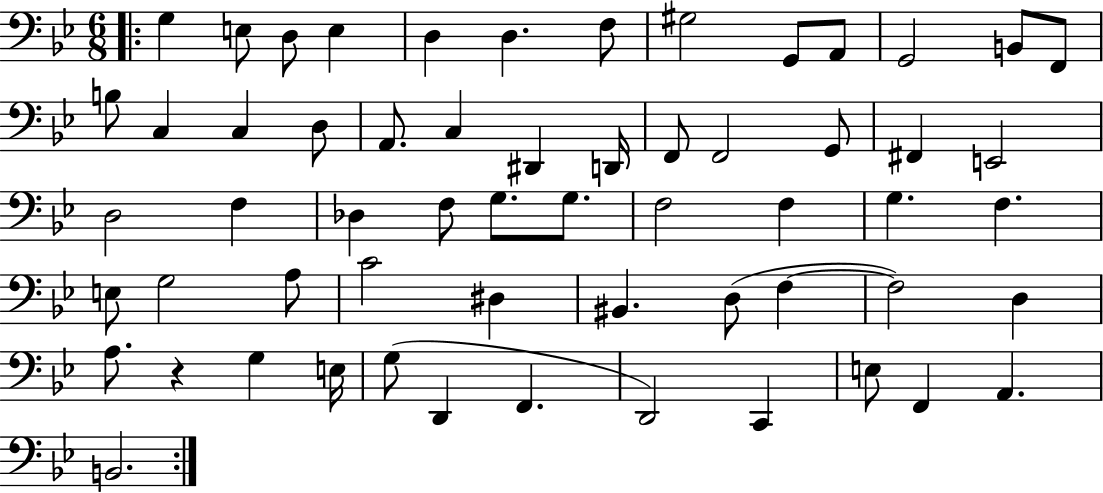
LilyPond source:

{
  \clef bass
  \numericTimeSignature
  \time 6/8
  \key bes \major
  \repeat volta 2 { \bar ".|:" g4 e8 d8 e4 | d4 d4. f8 | gis2 g,8 a,8 | g,2 b,8 f,8 | \break b8 c4 c4 d8 | a,8. c4 dis,4 d,16 | f,8 f,2 g,8 | fis,4 e,2 | \break d2 f4 | des4 f8 g8. g8. | f2 f4 | g4. f4. | \break e8 g2 a8 | c'2 dis4 | bis,4. d8( f4~ | f2) d4 | \break a8. r4 g4 e16 | g8( d,4 f,4. | d,2) c,4 | e8 f,4 a,4. | \break b,2. | }
}